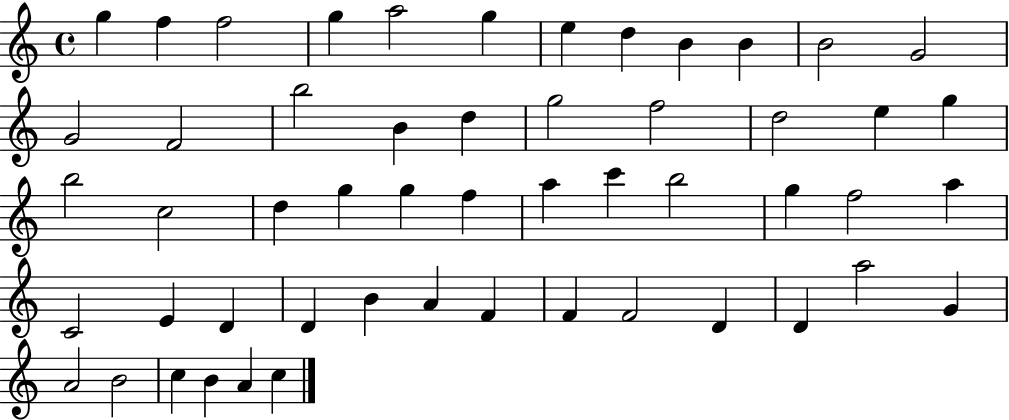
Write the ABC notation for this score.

X:1
T:
M:C
L:1/8
K:C
g2 f2 f4 | g2 a4 g2 | e2 d2 B2 B2 | B4 G4 |
G4 F4 | b4 B2 d2 | g4 f4 | d4 e2 g2 |
b4 c4 | d2 g2 g2 f2 | a2 c'2 b4 | g2 f4 a2 |
C4 E2 D2 | D2 B2 A2 F2 | F2 F4 D2 | D2 a4 G2 |
A4 B4 | c2 B2 A2 c2 |]